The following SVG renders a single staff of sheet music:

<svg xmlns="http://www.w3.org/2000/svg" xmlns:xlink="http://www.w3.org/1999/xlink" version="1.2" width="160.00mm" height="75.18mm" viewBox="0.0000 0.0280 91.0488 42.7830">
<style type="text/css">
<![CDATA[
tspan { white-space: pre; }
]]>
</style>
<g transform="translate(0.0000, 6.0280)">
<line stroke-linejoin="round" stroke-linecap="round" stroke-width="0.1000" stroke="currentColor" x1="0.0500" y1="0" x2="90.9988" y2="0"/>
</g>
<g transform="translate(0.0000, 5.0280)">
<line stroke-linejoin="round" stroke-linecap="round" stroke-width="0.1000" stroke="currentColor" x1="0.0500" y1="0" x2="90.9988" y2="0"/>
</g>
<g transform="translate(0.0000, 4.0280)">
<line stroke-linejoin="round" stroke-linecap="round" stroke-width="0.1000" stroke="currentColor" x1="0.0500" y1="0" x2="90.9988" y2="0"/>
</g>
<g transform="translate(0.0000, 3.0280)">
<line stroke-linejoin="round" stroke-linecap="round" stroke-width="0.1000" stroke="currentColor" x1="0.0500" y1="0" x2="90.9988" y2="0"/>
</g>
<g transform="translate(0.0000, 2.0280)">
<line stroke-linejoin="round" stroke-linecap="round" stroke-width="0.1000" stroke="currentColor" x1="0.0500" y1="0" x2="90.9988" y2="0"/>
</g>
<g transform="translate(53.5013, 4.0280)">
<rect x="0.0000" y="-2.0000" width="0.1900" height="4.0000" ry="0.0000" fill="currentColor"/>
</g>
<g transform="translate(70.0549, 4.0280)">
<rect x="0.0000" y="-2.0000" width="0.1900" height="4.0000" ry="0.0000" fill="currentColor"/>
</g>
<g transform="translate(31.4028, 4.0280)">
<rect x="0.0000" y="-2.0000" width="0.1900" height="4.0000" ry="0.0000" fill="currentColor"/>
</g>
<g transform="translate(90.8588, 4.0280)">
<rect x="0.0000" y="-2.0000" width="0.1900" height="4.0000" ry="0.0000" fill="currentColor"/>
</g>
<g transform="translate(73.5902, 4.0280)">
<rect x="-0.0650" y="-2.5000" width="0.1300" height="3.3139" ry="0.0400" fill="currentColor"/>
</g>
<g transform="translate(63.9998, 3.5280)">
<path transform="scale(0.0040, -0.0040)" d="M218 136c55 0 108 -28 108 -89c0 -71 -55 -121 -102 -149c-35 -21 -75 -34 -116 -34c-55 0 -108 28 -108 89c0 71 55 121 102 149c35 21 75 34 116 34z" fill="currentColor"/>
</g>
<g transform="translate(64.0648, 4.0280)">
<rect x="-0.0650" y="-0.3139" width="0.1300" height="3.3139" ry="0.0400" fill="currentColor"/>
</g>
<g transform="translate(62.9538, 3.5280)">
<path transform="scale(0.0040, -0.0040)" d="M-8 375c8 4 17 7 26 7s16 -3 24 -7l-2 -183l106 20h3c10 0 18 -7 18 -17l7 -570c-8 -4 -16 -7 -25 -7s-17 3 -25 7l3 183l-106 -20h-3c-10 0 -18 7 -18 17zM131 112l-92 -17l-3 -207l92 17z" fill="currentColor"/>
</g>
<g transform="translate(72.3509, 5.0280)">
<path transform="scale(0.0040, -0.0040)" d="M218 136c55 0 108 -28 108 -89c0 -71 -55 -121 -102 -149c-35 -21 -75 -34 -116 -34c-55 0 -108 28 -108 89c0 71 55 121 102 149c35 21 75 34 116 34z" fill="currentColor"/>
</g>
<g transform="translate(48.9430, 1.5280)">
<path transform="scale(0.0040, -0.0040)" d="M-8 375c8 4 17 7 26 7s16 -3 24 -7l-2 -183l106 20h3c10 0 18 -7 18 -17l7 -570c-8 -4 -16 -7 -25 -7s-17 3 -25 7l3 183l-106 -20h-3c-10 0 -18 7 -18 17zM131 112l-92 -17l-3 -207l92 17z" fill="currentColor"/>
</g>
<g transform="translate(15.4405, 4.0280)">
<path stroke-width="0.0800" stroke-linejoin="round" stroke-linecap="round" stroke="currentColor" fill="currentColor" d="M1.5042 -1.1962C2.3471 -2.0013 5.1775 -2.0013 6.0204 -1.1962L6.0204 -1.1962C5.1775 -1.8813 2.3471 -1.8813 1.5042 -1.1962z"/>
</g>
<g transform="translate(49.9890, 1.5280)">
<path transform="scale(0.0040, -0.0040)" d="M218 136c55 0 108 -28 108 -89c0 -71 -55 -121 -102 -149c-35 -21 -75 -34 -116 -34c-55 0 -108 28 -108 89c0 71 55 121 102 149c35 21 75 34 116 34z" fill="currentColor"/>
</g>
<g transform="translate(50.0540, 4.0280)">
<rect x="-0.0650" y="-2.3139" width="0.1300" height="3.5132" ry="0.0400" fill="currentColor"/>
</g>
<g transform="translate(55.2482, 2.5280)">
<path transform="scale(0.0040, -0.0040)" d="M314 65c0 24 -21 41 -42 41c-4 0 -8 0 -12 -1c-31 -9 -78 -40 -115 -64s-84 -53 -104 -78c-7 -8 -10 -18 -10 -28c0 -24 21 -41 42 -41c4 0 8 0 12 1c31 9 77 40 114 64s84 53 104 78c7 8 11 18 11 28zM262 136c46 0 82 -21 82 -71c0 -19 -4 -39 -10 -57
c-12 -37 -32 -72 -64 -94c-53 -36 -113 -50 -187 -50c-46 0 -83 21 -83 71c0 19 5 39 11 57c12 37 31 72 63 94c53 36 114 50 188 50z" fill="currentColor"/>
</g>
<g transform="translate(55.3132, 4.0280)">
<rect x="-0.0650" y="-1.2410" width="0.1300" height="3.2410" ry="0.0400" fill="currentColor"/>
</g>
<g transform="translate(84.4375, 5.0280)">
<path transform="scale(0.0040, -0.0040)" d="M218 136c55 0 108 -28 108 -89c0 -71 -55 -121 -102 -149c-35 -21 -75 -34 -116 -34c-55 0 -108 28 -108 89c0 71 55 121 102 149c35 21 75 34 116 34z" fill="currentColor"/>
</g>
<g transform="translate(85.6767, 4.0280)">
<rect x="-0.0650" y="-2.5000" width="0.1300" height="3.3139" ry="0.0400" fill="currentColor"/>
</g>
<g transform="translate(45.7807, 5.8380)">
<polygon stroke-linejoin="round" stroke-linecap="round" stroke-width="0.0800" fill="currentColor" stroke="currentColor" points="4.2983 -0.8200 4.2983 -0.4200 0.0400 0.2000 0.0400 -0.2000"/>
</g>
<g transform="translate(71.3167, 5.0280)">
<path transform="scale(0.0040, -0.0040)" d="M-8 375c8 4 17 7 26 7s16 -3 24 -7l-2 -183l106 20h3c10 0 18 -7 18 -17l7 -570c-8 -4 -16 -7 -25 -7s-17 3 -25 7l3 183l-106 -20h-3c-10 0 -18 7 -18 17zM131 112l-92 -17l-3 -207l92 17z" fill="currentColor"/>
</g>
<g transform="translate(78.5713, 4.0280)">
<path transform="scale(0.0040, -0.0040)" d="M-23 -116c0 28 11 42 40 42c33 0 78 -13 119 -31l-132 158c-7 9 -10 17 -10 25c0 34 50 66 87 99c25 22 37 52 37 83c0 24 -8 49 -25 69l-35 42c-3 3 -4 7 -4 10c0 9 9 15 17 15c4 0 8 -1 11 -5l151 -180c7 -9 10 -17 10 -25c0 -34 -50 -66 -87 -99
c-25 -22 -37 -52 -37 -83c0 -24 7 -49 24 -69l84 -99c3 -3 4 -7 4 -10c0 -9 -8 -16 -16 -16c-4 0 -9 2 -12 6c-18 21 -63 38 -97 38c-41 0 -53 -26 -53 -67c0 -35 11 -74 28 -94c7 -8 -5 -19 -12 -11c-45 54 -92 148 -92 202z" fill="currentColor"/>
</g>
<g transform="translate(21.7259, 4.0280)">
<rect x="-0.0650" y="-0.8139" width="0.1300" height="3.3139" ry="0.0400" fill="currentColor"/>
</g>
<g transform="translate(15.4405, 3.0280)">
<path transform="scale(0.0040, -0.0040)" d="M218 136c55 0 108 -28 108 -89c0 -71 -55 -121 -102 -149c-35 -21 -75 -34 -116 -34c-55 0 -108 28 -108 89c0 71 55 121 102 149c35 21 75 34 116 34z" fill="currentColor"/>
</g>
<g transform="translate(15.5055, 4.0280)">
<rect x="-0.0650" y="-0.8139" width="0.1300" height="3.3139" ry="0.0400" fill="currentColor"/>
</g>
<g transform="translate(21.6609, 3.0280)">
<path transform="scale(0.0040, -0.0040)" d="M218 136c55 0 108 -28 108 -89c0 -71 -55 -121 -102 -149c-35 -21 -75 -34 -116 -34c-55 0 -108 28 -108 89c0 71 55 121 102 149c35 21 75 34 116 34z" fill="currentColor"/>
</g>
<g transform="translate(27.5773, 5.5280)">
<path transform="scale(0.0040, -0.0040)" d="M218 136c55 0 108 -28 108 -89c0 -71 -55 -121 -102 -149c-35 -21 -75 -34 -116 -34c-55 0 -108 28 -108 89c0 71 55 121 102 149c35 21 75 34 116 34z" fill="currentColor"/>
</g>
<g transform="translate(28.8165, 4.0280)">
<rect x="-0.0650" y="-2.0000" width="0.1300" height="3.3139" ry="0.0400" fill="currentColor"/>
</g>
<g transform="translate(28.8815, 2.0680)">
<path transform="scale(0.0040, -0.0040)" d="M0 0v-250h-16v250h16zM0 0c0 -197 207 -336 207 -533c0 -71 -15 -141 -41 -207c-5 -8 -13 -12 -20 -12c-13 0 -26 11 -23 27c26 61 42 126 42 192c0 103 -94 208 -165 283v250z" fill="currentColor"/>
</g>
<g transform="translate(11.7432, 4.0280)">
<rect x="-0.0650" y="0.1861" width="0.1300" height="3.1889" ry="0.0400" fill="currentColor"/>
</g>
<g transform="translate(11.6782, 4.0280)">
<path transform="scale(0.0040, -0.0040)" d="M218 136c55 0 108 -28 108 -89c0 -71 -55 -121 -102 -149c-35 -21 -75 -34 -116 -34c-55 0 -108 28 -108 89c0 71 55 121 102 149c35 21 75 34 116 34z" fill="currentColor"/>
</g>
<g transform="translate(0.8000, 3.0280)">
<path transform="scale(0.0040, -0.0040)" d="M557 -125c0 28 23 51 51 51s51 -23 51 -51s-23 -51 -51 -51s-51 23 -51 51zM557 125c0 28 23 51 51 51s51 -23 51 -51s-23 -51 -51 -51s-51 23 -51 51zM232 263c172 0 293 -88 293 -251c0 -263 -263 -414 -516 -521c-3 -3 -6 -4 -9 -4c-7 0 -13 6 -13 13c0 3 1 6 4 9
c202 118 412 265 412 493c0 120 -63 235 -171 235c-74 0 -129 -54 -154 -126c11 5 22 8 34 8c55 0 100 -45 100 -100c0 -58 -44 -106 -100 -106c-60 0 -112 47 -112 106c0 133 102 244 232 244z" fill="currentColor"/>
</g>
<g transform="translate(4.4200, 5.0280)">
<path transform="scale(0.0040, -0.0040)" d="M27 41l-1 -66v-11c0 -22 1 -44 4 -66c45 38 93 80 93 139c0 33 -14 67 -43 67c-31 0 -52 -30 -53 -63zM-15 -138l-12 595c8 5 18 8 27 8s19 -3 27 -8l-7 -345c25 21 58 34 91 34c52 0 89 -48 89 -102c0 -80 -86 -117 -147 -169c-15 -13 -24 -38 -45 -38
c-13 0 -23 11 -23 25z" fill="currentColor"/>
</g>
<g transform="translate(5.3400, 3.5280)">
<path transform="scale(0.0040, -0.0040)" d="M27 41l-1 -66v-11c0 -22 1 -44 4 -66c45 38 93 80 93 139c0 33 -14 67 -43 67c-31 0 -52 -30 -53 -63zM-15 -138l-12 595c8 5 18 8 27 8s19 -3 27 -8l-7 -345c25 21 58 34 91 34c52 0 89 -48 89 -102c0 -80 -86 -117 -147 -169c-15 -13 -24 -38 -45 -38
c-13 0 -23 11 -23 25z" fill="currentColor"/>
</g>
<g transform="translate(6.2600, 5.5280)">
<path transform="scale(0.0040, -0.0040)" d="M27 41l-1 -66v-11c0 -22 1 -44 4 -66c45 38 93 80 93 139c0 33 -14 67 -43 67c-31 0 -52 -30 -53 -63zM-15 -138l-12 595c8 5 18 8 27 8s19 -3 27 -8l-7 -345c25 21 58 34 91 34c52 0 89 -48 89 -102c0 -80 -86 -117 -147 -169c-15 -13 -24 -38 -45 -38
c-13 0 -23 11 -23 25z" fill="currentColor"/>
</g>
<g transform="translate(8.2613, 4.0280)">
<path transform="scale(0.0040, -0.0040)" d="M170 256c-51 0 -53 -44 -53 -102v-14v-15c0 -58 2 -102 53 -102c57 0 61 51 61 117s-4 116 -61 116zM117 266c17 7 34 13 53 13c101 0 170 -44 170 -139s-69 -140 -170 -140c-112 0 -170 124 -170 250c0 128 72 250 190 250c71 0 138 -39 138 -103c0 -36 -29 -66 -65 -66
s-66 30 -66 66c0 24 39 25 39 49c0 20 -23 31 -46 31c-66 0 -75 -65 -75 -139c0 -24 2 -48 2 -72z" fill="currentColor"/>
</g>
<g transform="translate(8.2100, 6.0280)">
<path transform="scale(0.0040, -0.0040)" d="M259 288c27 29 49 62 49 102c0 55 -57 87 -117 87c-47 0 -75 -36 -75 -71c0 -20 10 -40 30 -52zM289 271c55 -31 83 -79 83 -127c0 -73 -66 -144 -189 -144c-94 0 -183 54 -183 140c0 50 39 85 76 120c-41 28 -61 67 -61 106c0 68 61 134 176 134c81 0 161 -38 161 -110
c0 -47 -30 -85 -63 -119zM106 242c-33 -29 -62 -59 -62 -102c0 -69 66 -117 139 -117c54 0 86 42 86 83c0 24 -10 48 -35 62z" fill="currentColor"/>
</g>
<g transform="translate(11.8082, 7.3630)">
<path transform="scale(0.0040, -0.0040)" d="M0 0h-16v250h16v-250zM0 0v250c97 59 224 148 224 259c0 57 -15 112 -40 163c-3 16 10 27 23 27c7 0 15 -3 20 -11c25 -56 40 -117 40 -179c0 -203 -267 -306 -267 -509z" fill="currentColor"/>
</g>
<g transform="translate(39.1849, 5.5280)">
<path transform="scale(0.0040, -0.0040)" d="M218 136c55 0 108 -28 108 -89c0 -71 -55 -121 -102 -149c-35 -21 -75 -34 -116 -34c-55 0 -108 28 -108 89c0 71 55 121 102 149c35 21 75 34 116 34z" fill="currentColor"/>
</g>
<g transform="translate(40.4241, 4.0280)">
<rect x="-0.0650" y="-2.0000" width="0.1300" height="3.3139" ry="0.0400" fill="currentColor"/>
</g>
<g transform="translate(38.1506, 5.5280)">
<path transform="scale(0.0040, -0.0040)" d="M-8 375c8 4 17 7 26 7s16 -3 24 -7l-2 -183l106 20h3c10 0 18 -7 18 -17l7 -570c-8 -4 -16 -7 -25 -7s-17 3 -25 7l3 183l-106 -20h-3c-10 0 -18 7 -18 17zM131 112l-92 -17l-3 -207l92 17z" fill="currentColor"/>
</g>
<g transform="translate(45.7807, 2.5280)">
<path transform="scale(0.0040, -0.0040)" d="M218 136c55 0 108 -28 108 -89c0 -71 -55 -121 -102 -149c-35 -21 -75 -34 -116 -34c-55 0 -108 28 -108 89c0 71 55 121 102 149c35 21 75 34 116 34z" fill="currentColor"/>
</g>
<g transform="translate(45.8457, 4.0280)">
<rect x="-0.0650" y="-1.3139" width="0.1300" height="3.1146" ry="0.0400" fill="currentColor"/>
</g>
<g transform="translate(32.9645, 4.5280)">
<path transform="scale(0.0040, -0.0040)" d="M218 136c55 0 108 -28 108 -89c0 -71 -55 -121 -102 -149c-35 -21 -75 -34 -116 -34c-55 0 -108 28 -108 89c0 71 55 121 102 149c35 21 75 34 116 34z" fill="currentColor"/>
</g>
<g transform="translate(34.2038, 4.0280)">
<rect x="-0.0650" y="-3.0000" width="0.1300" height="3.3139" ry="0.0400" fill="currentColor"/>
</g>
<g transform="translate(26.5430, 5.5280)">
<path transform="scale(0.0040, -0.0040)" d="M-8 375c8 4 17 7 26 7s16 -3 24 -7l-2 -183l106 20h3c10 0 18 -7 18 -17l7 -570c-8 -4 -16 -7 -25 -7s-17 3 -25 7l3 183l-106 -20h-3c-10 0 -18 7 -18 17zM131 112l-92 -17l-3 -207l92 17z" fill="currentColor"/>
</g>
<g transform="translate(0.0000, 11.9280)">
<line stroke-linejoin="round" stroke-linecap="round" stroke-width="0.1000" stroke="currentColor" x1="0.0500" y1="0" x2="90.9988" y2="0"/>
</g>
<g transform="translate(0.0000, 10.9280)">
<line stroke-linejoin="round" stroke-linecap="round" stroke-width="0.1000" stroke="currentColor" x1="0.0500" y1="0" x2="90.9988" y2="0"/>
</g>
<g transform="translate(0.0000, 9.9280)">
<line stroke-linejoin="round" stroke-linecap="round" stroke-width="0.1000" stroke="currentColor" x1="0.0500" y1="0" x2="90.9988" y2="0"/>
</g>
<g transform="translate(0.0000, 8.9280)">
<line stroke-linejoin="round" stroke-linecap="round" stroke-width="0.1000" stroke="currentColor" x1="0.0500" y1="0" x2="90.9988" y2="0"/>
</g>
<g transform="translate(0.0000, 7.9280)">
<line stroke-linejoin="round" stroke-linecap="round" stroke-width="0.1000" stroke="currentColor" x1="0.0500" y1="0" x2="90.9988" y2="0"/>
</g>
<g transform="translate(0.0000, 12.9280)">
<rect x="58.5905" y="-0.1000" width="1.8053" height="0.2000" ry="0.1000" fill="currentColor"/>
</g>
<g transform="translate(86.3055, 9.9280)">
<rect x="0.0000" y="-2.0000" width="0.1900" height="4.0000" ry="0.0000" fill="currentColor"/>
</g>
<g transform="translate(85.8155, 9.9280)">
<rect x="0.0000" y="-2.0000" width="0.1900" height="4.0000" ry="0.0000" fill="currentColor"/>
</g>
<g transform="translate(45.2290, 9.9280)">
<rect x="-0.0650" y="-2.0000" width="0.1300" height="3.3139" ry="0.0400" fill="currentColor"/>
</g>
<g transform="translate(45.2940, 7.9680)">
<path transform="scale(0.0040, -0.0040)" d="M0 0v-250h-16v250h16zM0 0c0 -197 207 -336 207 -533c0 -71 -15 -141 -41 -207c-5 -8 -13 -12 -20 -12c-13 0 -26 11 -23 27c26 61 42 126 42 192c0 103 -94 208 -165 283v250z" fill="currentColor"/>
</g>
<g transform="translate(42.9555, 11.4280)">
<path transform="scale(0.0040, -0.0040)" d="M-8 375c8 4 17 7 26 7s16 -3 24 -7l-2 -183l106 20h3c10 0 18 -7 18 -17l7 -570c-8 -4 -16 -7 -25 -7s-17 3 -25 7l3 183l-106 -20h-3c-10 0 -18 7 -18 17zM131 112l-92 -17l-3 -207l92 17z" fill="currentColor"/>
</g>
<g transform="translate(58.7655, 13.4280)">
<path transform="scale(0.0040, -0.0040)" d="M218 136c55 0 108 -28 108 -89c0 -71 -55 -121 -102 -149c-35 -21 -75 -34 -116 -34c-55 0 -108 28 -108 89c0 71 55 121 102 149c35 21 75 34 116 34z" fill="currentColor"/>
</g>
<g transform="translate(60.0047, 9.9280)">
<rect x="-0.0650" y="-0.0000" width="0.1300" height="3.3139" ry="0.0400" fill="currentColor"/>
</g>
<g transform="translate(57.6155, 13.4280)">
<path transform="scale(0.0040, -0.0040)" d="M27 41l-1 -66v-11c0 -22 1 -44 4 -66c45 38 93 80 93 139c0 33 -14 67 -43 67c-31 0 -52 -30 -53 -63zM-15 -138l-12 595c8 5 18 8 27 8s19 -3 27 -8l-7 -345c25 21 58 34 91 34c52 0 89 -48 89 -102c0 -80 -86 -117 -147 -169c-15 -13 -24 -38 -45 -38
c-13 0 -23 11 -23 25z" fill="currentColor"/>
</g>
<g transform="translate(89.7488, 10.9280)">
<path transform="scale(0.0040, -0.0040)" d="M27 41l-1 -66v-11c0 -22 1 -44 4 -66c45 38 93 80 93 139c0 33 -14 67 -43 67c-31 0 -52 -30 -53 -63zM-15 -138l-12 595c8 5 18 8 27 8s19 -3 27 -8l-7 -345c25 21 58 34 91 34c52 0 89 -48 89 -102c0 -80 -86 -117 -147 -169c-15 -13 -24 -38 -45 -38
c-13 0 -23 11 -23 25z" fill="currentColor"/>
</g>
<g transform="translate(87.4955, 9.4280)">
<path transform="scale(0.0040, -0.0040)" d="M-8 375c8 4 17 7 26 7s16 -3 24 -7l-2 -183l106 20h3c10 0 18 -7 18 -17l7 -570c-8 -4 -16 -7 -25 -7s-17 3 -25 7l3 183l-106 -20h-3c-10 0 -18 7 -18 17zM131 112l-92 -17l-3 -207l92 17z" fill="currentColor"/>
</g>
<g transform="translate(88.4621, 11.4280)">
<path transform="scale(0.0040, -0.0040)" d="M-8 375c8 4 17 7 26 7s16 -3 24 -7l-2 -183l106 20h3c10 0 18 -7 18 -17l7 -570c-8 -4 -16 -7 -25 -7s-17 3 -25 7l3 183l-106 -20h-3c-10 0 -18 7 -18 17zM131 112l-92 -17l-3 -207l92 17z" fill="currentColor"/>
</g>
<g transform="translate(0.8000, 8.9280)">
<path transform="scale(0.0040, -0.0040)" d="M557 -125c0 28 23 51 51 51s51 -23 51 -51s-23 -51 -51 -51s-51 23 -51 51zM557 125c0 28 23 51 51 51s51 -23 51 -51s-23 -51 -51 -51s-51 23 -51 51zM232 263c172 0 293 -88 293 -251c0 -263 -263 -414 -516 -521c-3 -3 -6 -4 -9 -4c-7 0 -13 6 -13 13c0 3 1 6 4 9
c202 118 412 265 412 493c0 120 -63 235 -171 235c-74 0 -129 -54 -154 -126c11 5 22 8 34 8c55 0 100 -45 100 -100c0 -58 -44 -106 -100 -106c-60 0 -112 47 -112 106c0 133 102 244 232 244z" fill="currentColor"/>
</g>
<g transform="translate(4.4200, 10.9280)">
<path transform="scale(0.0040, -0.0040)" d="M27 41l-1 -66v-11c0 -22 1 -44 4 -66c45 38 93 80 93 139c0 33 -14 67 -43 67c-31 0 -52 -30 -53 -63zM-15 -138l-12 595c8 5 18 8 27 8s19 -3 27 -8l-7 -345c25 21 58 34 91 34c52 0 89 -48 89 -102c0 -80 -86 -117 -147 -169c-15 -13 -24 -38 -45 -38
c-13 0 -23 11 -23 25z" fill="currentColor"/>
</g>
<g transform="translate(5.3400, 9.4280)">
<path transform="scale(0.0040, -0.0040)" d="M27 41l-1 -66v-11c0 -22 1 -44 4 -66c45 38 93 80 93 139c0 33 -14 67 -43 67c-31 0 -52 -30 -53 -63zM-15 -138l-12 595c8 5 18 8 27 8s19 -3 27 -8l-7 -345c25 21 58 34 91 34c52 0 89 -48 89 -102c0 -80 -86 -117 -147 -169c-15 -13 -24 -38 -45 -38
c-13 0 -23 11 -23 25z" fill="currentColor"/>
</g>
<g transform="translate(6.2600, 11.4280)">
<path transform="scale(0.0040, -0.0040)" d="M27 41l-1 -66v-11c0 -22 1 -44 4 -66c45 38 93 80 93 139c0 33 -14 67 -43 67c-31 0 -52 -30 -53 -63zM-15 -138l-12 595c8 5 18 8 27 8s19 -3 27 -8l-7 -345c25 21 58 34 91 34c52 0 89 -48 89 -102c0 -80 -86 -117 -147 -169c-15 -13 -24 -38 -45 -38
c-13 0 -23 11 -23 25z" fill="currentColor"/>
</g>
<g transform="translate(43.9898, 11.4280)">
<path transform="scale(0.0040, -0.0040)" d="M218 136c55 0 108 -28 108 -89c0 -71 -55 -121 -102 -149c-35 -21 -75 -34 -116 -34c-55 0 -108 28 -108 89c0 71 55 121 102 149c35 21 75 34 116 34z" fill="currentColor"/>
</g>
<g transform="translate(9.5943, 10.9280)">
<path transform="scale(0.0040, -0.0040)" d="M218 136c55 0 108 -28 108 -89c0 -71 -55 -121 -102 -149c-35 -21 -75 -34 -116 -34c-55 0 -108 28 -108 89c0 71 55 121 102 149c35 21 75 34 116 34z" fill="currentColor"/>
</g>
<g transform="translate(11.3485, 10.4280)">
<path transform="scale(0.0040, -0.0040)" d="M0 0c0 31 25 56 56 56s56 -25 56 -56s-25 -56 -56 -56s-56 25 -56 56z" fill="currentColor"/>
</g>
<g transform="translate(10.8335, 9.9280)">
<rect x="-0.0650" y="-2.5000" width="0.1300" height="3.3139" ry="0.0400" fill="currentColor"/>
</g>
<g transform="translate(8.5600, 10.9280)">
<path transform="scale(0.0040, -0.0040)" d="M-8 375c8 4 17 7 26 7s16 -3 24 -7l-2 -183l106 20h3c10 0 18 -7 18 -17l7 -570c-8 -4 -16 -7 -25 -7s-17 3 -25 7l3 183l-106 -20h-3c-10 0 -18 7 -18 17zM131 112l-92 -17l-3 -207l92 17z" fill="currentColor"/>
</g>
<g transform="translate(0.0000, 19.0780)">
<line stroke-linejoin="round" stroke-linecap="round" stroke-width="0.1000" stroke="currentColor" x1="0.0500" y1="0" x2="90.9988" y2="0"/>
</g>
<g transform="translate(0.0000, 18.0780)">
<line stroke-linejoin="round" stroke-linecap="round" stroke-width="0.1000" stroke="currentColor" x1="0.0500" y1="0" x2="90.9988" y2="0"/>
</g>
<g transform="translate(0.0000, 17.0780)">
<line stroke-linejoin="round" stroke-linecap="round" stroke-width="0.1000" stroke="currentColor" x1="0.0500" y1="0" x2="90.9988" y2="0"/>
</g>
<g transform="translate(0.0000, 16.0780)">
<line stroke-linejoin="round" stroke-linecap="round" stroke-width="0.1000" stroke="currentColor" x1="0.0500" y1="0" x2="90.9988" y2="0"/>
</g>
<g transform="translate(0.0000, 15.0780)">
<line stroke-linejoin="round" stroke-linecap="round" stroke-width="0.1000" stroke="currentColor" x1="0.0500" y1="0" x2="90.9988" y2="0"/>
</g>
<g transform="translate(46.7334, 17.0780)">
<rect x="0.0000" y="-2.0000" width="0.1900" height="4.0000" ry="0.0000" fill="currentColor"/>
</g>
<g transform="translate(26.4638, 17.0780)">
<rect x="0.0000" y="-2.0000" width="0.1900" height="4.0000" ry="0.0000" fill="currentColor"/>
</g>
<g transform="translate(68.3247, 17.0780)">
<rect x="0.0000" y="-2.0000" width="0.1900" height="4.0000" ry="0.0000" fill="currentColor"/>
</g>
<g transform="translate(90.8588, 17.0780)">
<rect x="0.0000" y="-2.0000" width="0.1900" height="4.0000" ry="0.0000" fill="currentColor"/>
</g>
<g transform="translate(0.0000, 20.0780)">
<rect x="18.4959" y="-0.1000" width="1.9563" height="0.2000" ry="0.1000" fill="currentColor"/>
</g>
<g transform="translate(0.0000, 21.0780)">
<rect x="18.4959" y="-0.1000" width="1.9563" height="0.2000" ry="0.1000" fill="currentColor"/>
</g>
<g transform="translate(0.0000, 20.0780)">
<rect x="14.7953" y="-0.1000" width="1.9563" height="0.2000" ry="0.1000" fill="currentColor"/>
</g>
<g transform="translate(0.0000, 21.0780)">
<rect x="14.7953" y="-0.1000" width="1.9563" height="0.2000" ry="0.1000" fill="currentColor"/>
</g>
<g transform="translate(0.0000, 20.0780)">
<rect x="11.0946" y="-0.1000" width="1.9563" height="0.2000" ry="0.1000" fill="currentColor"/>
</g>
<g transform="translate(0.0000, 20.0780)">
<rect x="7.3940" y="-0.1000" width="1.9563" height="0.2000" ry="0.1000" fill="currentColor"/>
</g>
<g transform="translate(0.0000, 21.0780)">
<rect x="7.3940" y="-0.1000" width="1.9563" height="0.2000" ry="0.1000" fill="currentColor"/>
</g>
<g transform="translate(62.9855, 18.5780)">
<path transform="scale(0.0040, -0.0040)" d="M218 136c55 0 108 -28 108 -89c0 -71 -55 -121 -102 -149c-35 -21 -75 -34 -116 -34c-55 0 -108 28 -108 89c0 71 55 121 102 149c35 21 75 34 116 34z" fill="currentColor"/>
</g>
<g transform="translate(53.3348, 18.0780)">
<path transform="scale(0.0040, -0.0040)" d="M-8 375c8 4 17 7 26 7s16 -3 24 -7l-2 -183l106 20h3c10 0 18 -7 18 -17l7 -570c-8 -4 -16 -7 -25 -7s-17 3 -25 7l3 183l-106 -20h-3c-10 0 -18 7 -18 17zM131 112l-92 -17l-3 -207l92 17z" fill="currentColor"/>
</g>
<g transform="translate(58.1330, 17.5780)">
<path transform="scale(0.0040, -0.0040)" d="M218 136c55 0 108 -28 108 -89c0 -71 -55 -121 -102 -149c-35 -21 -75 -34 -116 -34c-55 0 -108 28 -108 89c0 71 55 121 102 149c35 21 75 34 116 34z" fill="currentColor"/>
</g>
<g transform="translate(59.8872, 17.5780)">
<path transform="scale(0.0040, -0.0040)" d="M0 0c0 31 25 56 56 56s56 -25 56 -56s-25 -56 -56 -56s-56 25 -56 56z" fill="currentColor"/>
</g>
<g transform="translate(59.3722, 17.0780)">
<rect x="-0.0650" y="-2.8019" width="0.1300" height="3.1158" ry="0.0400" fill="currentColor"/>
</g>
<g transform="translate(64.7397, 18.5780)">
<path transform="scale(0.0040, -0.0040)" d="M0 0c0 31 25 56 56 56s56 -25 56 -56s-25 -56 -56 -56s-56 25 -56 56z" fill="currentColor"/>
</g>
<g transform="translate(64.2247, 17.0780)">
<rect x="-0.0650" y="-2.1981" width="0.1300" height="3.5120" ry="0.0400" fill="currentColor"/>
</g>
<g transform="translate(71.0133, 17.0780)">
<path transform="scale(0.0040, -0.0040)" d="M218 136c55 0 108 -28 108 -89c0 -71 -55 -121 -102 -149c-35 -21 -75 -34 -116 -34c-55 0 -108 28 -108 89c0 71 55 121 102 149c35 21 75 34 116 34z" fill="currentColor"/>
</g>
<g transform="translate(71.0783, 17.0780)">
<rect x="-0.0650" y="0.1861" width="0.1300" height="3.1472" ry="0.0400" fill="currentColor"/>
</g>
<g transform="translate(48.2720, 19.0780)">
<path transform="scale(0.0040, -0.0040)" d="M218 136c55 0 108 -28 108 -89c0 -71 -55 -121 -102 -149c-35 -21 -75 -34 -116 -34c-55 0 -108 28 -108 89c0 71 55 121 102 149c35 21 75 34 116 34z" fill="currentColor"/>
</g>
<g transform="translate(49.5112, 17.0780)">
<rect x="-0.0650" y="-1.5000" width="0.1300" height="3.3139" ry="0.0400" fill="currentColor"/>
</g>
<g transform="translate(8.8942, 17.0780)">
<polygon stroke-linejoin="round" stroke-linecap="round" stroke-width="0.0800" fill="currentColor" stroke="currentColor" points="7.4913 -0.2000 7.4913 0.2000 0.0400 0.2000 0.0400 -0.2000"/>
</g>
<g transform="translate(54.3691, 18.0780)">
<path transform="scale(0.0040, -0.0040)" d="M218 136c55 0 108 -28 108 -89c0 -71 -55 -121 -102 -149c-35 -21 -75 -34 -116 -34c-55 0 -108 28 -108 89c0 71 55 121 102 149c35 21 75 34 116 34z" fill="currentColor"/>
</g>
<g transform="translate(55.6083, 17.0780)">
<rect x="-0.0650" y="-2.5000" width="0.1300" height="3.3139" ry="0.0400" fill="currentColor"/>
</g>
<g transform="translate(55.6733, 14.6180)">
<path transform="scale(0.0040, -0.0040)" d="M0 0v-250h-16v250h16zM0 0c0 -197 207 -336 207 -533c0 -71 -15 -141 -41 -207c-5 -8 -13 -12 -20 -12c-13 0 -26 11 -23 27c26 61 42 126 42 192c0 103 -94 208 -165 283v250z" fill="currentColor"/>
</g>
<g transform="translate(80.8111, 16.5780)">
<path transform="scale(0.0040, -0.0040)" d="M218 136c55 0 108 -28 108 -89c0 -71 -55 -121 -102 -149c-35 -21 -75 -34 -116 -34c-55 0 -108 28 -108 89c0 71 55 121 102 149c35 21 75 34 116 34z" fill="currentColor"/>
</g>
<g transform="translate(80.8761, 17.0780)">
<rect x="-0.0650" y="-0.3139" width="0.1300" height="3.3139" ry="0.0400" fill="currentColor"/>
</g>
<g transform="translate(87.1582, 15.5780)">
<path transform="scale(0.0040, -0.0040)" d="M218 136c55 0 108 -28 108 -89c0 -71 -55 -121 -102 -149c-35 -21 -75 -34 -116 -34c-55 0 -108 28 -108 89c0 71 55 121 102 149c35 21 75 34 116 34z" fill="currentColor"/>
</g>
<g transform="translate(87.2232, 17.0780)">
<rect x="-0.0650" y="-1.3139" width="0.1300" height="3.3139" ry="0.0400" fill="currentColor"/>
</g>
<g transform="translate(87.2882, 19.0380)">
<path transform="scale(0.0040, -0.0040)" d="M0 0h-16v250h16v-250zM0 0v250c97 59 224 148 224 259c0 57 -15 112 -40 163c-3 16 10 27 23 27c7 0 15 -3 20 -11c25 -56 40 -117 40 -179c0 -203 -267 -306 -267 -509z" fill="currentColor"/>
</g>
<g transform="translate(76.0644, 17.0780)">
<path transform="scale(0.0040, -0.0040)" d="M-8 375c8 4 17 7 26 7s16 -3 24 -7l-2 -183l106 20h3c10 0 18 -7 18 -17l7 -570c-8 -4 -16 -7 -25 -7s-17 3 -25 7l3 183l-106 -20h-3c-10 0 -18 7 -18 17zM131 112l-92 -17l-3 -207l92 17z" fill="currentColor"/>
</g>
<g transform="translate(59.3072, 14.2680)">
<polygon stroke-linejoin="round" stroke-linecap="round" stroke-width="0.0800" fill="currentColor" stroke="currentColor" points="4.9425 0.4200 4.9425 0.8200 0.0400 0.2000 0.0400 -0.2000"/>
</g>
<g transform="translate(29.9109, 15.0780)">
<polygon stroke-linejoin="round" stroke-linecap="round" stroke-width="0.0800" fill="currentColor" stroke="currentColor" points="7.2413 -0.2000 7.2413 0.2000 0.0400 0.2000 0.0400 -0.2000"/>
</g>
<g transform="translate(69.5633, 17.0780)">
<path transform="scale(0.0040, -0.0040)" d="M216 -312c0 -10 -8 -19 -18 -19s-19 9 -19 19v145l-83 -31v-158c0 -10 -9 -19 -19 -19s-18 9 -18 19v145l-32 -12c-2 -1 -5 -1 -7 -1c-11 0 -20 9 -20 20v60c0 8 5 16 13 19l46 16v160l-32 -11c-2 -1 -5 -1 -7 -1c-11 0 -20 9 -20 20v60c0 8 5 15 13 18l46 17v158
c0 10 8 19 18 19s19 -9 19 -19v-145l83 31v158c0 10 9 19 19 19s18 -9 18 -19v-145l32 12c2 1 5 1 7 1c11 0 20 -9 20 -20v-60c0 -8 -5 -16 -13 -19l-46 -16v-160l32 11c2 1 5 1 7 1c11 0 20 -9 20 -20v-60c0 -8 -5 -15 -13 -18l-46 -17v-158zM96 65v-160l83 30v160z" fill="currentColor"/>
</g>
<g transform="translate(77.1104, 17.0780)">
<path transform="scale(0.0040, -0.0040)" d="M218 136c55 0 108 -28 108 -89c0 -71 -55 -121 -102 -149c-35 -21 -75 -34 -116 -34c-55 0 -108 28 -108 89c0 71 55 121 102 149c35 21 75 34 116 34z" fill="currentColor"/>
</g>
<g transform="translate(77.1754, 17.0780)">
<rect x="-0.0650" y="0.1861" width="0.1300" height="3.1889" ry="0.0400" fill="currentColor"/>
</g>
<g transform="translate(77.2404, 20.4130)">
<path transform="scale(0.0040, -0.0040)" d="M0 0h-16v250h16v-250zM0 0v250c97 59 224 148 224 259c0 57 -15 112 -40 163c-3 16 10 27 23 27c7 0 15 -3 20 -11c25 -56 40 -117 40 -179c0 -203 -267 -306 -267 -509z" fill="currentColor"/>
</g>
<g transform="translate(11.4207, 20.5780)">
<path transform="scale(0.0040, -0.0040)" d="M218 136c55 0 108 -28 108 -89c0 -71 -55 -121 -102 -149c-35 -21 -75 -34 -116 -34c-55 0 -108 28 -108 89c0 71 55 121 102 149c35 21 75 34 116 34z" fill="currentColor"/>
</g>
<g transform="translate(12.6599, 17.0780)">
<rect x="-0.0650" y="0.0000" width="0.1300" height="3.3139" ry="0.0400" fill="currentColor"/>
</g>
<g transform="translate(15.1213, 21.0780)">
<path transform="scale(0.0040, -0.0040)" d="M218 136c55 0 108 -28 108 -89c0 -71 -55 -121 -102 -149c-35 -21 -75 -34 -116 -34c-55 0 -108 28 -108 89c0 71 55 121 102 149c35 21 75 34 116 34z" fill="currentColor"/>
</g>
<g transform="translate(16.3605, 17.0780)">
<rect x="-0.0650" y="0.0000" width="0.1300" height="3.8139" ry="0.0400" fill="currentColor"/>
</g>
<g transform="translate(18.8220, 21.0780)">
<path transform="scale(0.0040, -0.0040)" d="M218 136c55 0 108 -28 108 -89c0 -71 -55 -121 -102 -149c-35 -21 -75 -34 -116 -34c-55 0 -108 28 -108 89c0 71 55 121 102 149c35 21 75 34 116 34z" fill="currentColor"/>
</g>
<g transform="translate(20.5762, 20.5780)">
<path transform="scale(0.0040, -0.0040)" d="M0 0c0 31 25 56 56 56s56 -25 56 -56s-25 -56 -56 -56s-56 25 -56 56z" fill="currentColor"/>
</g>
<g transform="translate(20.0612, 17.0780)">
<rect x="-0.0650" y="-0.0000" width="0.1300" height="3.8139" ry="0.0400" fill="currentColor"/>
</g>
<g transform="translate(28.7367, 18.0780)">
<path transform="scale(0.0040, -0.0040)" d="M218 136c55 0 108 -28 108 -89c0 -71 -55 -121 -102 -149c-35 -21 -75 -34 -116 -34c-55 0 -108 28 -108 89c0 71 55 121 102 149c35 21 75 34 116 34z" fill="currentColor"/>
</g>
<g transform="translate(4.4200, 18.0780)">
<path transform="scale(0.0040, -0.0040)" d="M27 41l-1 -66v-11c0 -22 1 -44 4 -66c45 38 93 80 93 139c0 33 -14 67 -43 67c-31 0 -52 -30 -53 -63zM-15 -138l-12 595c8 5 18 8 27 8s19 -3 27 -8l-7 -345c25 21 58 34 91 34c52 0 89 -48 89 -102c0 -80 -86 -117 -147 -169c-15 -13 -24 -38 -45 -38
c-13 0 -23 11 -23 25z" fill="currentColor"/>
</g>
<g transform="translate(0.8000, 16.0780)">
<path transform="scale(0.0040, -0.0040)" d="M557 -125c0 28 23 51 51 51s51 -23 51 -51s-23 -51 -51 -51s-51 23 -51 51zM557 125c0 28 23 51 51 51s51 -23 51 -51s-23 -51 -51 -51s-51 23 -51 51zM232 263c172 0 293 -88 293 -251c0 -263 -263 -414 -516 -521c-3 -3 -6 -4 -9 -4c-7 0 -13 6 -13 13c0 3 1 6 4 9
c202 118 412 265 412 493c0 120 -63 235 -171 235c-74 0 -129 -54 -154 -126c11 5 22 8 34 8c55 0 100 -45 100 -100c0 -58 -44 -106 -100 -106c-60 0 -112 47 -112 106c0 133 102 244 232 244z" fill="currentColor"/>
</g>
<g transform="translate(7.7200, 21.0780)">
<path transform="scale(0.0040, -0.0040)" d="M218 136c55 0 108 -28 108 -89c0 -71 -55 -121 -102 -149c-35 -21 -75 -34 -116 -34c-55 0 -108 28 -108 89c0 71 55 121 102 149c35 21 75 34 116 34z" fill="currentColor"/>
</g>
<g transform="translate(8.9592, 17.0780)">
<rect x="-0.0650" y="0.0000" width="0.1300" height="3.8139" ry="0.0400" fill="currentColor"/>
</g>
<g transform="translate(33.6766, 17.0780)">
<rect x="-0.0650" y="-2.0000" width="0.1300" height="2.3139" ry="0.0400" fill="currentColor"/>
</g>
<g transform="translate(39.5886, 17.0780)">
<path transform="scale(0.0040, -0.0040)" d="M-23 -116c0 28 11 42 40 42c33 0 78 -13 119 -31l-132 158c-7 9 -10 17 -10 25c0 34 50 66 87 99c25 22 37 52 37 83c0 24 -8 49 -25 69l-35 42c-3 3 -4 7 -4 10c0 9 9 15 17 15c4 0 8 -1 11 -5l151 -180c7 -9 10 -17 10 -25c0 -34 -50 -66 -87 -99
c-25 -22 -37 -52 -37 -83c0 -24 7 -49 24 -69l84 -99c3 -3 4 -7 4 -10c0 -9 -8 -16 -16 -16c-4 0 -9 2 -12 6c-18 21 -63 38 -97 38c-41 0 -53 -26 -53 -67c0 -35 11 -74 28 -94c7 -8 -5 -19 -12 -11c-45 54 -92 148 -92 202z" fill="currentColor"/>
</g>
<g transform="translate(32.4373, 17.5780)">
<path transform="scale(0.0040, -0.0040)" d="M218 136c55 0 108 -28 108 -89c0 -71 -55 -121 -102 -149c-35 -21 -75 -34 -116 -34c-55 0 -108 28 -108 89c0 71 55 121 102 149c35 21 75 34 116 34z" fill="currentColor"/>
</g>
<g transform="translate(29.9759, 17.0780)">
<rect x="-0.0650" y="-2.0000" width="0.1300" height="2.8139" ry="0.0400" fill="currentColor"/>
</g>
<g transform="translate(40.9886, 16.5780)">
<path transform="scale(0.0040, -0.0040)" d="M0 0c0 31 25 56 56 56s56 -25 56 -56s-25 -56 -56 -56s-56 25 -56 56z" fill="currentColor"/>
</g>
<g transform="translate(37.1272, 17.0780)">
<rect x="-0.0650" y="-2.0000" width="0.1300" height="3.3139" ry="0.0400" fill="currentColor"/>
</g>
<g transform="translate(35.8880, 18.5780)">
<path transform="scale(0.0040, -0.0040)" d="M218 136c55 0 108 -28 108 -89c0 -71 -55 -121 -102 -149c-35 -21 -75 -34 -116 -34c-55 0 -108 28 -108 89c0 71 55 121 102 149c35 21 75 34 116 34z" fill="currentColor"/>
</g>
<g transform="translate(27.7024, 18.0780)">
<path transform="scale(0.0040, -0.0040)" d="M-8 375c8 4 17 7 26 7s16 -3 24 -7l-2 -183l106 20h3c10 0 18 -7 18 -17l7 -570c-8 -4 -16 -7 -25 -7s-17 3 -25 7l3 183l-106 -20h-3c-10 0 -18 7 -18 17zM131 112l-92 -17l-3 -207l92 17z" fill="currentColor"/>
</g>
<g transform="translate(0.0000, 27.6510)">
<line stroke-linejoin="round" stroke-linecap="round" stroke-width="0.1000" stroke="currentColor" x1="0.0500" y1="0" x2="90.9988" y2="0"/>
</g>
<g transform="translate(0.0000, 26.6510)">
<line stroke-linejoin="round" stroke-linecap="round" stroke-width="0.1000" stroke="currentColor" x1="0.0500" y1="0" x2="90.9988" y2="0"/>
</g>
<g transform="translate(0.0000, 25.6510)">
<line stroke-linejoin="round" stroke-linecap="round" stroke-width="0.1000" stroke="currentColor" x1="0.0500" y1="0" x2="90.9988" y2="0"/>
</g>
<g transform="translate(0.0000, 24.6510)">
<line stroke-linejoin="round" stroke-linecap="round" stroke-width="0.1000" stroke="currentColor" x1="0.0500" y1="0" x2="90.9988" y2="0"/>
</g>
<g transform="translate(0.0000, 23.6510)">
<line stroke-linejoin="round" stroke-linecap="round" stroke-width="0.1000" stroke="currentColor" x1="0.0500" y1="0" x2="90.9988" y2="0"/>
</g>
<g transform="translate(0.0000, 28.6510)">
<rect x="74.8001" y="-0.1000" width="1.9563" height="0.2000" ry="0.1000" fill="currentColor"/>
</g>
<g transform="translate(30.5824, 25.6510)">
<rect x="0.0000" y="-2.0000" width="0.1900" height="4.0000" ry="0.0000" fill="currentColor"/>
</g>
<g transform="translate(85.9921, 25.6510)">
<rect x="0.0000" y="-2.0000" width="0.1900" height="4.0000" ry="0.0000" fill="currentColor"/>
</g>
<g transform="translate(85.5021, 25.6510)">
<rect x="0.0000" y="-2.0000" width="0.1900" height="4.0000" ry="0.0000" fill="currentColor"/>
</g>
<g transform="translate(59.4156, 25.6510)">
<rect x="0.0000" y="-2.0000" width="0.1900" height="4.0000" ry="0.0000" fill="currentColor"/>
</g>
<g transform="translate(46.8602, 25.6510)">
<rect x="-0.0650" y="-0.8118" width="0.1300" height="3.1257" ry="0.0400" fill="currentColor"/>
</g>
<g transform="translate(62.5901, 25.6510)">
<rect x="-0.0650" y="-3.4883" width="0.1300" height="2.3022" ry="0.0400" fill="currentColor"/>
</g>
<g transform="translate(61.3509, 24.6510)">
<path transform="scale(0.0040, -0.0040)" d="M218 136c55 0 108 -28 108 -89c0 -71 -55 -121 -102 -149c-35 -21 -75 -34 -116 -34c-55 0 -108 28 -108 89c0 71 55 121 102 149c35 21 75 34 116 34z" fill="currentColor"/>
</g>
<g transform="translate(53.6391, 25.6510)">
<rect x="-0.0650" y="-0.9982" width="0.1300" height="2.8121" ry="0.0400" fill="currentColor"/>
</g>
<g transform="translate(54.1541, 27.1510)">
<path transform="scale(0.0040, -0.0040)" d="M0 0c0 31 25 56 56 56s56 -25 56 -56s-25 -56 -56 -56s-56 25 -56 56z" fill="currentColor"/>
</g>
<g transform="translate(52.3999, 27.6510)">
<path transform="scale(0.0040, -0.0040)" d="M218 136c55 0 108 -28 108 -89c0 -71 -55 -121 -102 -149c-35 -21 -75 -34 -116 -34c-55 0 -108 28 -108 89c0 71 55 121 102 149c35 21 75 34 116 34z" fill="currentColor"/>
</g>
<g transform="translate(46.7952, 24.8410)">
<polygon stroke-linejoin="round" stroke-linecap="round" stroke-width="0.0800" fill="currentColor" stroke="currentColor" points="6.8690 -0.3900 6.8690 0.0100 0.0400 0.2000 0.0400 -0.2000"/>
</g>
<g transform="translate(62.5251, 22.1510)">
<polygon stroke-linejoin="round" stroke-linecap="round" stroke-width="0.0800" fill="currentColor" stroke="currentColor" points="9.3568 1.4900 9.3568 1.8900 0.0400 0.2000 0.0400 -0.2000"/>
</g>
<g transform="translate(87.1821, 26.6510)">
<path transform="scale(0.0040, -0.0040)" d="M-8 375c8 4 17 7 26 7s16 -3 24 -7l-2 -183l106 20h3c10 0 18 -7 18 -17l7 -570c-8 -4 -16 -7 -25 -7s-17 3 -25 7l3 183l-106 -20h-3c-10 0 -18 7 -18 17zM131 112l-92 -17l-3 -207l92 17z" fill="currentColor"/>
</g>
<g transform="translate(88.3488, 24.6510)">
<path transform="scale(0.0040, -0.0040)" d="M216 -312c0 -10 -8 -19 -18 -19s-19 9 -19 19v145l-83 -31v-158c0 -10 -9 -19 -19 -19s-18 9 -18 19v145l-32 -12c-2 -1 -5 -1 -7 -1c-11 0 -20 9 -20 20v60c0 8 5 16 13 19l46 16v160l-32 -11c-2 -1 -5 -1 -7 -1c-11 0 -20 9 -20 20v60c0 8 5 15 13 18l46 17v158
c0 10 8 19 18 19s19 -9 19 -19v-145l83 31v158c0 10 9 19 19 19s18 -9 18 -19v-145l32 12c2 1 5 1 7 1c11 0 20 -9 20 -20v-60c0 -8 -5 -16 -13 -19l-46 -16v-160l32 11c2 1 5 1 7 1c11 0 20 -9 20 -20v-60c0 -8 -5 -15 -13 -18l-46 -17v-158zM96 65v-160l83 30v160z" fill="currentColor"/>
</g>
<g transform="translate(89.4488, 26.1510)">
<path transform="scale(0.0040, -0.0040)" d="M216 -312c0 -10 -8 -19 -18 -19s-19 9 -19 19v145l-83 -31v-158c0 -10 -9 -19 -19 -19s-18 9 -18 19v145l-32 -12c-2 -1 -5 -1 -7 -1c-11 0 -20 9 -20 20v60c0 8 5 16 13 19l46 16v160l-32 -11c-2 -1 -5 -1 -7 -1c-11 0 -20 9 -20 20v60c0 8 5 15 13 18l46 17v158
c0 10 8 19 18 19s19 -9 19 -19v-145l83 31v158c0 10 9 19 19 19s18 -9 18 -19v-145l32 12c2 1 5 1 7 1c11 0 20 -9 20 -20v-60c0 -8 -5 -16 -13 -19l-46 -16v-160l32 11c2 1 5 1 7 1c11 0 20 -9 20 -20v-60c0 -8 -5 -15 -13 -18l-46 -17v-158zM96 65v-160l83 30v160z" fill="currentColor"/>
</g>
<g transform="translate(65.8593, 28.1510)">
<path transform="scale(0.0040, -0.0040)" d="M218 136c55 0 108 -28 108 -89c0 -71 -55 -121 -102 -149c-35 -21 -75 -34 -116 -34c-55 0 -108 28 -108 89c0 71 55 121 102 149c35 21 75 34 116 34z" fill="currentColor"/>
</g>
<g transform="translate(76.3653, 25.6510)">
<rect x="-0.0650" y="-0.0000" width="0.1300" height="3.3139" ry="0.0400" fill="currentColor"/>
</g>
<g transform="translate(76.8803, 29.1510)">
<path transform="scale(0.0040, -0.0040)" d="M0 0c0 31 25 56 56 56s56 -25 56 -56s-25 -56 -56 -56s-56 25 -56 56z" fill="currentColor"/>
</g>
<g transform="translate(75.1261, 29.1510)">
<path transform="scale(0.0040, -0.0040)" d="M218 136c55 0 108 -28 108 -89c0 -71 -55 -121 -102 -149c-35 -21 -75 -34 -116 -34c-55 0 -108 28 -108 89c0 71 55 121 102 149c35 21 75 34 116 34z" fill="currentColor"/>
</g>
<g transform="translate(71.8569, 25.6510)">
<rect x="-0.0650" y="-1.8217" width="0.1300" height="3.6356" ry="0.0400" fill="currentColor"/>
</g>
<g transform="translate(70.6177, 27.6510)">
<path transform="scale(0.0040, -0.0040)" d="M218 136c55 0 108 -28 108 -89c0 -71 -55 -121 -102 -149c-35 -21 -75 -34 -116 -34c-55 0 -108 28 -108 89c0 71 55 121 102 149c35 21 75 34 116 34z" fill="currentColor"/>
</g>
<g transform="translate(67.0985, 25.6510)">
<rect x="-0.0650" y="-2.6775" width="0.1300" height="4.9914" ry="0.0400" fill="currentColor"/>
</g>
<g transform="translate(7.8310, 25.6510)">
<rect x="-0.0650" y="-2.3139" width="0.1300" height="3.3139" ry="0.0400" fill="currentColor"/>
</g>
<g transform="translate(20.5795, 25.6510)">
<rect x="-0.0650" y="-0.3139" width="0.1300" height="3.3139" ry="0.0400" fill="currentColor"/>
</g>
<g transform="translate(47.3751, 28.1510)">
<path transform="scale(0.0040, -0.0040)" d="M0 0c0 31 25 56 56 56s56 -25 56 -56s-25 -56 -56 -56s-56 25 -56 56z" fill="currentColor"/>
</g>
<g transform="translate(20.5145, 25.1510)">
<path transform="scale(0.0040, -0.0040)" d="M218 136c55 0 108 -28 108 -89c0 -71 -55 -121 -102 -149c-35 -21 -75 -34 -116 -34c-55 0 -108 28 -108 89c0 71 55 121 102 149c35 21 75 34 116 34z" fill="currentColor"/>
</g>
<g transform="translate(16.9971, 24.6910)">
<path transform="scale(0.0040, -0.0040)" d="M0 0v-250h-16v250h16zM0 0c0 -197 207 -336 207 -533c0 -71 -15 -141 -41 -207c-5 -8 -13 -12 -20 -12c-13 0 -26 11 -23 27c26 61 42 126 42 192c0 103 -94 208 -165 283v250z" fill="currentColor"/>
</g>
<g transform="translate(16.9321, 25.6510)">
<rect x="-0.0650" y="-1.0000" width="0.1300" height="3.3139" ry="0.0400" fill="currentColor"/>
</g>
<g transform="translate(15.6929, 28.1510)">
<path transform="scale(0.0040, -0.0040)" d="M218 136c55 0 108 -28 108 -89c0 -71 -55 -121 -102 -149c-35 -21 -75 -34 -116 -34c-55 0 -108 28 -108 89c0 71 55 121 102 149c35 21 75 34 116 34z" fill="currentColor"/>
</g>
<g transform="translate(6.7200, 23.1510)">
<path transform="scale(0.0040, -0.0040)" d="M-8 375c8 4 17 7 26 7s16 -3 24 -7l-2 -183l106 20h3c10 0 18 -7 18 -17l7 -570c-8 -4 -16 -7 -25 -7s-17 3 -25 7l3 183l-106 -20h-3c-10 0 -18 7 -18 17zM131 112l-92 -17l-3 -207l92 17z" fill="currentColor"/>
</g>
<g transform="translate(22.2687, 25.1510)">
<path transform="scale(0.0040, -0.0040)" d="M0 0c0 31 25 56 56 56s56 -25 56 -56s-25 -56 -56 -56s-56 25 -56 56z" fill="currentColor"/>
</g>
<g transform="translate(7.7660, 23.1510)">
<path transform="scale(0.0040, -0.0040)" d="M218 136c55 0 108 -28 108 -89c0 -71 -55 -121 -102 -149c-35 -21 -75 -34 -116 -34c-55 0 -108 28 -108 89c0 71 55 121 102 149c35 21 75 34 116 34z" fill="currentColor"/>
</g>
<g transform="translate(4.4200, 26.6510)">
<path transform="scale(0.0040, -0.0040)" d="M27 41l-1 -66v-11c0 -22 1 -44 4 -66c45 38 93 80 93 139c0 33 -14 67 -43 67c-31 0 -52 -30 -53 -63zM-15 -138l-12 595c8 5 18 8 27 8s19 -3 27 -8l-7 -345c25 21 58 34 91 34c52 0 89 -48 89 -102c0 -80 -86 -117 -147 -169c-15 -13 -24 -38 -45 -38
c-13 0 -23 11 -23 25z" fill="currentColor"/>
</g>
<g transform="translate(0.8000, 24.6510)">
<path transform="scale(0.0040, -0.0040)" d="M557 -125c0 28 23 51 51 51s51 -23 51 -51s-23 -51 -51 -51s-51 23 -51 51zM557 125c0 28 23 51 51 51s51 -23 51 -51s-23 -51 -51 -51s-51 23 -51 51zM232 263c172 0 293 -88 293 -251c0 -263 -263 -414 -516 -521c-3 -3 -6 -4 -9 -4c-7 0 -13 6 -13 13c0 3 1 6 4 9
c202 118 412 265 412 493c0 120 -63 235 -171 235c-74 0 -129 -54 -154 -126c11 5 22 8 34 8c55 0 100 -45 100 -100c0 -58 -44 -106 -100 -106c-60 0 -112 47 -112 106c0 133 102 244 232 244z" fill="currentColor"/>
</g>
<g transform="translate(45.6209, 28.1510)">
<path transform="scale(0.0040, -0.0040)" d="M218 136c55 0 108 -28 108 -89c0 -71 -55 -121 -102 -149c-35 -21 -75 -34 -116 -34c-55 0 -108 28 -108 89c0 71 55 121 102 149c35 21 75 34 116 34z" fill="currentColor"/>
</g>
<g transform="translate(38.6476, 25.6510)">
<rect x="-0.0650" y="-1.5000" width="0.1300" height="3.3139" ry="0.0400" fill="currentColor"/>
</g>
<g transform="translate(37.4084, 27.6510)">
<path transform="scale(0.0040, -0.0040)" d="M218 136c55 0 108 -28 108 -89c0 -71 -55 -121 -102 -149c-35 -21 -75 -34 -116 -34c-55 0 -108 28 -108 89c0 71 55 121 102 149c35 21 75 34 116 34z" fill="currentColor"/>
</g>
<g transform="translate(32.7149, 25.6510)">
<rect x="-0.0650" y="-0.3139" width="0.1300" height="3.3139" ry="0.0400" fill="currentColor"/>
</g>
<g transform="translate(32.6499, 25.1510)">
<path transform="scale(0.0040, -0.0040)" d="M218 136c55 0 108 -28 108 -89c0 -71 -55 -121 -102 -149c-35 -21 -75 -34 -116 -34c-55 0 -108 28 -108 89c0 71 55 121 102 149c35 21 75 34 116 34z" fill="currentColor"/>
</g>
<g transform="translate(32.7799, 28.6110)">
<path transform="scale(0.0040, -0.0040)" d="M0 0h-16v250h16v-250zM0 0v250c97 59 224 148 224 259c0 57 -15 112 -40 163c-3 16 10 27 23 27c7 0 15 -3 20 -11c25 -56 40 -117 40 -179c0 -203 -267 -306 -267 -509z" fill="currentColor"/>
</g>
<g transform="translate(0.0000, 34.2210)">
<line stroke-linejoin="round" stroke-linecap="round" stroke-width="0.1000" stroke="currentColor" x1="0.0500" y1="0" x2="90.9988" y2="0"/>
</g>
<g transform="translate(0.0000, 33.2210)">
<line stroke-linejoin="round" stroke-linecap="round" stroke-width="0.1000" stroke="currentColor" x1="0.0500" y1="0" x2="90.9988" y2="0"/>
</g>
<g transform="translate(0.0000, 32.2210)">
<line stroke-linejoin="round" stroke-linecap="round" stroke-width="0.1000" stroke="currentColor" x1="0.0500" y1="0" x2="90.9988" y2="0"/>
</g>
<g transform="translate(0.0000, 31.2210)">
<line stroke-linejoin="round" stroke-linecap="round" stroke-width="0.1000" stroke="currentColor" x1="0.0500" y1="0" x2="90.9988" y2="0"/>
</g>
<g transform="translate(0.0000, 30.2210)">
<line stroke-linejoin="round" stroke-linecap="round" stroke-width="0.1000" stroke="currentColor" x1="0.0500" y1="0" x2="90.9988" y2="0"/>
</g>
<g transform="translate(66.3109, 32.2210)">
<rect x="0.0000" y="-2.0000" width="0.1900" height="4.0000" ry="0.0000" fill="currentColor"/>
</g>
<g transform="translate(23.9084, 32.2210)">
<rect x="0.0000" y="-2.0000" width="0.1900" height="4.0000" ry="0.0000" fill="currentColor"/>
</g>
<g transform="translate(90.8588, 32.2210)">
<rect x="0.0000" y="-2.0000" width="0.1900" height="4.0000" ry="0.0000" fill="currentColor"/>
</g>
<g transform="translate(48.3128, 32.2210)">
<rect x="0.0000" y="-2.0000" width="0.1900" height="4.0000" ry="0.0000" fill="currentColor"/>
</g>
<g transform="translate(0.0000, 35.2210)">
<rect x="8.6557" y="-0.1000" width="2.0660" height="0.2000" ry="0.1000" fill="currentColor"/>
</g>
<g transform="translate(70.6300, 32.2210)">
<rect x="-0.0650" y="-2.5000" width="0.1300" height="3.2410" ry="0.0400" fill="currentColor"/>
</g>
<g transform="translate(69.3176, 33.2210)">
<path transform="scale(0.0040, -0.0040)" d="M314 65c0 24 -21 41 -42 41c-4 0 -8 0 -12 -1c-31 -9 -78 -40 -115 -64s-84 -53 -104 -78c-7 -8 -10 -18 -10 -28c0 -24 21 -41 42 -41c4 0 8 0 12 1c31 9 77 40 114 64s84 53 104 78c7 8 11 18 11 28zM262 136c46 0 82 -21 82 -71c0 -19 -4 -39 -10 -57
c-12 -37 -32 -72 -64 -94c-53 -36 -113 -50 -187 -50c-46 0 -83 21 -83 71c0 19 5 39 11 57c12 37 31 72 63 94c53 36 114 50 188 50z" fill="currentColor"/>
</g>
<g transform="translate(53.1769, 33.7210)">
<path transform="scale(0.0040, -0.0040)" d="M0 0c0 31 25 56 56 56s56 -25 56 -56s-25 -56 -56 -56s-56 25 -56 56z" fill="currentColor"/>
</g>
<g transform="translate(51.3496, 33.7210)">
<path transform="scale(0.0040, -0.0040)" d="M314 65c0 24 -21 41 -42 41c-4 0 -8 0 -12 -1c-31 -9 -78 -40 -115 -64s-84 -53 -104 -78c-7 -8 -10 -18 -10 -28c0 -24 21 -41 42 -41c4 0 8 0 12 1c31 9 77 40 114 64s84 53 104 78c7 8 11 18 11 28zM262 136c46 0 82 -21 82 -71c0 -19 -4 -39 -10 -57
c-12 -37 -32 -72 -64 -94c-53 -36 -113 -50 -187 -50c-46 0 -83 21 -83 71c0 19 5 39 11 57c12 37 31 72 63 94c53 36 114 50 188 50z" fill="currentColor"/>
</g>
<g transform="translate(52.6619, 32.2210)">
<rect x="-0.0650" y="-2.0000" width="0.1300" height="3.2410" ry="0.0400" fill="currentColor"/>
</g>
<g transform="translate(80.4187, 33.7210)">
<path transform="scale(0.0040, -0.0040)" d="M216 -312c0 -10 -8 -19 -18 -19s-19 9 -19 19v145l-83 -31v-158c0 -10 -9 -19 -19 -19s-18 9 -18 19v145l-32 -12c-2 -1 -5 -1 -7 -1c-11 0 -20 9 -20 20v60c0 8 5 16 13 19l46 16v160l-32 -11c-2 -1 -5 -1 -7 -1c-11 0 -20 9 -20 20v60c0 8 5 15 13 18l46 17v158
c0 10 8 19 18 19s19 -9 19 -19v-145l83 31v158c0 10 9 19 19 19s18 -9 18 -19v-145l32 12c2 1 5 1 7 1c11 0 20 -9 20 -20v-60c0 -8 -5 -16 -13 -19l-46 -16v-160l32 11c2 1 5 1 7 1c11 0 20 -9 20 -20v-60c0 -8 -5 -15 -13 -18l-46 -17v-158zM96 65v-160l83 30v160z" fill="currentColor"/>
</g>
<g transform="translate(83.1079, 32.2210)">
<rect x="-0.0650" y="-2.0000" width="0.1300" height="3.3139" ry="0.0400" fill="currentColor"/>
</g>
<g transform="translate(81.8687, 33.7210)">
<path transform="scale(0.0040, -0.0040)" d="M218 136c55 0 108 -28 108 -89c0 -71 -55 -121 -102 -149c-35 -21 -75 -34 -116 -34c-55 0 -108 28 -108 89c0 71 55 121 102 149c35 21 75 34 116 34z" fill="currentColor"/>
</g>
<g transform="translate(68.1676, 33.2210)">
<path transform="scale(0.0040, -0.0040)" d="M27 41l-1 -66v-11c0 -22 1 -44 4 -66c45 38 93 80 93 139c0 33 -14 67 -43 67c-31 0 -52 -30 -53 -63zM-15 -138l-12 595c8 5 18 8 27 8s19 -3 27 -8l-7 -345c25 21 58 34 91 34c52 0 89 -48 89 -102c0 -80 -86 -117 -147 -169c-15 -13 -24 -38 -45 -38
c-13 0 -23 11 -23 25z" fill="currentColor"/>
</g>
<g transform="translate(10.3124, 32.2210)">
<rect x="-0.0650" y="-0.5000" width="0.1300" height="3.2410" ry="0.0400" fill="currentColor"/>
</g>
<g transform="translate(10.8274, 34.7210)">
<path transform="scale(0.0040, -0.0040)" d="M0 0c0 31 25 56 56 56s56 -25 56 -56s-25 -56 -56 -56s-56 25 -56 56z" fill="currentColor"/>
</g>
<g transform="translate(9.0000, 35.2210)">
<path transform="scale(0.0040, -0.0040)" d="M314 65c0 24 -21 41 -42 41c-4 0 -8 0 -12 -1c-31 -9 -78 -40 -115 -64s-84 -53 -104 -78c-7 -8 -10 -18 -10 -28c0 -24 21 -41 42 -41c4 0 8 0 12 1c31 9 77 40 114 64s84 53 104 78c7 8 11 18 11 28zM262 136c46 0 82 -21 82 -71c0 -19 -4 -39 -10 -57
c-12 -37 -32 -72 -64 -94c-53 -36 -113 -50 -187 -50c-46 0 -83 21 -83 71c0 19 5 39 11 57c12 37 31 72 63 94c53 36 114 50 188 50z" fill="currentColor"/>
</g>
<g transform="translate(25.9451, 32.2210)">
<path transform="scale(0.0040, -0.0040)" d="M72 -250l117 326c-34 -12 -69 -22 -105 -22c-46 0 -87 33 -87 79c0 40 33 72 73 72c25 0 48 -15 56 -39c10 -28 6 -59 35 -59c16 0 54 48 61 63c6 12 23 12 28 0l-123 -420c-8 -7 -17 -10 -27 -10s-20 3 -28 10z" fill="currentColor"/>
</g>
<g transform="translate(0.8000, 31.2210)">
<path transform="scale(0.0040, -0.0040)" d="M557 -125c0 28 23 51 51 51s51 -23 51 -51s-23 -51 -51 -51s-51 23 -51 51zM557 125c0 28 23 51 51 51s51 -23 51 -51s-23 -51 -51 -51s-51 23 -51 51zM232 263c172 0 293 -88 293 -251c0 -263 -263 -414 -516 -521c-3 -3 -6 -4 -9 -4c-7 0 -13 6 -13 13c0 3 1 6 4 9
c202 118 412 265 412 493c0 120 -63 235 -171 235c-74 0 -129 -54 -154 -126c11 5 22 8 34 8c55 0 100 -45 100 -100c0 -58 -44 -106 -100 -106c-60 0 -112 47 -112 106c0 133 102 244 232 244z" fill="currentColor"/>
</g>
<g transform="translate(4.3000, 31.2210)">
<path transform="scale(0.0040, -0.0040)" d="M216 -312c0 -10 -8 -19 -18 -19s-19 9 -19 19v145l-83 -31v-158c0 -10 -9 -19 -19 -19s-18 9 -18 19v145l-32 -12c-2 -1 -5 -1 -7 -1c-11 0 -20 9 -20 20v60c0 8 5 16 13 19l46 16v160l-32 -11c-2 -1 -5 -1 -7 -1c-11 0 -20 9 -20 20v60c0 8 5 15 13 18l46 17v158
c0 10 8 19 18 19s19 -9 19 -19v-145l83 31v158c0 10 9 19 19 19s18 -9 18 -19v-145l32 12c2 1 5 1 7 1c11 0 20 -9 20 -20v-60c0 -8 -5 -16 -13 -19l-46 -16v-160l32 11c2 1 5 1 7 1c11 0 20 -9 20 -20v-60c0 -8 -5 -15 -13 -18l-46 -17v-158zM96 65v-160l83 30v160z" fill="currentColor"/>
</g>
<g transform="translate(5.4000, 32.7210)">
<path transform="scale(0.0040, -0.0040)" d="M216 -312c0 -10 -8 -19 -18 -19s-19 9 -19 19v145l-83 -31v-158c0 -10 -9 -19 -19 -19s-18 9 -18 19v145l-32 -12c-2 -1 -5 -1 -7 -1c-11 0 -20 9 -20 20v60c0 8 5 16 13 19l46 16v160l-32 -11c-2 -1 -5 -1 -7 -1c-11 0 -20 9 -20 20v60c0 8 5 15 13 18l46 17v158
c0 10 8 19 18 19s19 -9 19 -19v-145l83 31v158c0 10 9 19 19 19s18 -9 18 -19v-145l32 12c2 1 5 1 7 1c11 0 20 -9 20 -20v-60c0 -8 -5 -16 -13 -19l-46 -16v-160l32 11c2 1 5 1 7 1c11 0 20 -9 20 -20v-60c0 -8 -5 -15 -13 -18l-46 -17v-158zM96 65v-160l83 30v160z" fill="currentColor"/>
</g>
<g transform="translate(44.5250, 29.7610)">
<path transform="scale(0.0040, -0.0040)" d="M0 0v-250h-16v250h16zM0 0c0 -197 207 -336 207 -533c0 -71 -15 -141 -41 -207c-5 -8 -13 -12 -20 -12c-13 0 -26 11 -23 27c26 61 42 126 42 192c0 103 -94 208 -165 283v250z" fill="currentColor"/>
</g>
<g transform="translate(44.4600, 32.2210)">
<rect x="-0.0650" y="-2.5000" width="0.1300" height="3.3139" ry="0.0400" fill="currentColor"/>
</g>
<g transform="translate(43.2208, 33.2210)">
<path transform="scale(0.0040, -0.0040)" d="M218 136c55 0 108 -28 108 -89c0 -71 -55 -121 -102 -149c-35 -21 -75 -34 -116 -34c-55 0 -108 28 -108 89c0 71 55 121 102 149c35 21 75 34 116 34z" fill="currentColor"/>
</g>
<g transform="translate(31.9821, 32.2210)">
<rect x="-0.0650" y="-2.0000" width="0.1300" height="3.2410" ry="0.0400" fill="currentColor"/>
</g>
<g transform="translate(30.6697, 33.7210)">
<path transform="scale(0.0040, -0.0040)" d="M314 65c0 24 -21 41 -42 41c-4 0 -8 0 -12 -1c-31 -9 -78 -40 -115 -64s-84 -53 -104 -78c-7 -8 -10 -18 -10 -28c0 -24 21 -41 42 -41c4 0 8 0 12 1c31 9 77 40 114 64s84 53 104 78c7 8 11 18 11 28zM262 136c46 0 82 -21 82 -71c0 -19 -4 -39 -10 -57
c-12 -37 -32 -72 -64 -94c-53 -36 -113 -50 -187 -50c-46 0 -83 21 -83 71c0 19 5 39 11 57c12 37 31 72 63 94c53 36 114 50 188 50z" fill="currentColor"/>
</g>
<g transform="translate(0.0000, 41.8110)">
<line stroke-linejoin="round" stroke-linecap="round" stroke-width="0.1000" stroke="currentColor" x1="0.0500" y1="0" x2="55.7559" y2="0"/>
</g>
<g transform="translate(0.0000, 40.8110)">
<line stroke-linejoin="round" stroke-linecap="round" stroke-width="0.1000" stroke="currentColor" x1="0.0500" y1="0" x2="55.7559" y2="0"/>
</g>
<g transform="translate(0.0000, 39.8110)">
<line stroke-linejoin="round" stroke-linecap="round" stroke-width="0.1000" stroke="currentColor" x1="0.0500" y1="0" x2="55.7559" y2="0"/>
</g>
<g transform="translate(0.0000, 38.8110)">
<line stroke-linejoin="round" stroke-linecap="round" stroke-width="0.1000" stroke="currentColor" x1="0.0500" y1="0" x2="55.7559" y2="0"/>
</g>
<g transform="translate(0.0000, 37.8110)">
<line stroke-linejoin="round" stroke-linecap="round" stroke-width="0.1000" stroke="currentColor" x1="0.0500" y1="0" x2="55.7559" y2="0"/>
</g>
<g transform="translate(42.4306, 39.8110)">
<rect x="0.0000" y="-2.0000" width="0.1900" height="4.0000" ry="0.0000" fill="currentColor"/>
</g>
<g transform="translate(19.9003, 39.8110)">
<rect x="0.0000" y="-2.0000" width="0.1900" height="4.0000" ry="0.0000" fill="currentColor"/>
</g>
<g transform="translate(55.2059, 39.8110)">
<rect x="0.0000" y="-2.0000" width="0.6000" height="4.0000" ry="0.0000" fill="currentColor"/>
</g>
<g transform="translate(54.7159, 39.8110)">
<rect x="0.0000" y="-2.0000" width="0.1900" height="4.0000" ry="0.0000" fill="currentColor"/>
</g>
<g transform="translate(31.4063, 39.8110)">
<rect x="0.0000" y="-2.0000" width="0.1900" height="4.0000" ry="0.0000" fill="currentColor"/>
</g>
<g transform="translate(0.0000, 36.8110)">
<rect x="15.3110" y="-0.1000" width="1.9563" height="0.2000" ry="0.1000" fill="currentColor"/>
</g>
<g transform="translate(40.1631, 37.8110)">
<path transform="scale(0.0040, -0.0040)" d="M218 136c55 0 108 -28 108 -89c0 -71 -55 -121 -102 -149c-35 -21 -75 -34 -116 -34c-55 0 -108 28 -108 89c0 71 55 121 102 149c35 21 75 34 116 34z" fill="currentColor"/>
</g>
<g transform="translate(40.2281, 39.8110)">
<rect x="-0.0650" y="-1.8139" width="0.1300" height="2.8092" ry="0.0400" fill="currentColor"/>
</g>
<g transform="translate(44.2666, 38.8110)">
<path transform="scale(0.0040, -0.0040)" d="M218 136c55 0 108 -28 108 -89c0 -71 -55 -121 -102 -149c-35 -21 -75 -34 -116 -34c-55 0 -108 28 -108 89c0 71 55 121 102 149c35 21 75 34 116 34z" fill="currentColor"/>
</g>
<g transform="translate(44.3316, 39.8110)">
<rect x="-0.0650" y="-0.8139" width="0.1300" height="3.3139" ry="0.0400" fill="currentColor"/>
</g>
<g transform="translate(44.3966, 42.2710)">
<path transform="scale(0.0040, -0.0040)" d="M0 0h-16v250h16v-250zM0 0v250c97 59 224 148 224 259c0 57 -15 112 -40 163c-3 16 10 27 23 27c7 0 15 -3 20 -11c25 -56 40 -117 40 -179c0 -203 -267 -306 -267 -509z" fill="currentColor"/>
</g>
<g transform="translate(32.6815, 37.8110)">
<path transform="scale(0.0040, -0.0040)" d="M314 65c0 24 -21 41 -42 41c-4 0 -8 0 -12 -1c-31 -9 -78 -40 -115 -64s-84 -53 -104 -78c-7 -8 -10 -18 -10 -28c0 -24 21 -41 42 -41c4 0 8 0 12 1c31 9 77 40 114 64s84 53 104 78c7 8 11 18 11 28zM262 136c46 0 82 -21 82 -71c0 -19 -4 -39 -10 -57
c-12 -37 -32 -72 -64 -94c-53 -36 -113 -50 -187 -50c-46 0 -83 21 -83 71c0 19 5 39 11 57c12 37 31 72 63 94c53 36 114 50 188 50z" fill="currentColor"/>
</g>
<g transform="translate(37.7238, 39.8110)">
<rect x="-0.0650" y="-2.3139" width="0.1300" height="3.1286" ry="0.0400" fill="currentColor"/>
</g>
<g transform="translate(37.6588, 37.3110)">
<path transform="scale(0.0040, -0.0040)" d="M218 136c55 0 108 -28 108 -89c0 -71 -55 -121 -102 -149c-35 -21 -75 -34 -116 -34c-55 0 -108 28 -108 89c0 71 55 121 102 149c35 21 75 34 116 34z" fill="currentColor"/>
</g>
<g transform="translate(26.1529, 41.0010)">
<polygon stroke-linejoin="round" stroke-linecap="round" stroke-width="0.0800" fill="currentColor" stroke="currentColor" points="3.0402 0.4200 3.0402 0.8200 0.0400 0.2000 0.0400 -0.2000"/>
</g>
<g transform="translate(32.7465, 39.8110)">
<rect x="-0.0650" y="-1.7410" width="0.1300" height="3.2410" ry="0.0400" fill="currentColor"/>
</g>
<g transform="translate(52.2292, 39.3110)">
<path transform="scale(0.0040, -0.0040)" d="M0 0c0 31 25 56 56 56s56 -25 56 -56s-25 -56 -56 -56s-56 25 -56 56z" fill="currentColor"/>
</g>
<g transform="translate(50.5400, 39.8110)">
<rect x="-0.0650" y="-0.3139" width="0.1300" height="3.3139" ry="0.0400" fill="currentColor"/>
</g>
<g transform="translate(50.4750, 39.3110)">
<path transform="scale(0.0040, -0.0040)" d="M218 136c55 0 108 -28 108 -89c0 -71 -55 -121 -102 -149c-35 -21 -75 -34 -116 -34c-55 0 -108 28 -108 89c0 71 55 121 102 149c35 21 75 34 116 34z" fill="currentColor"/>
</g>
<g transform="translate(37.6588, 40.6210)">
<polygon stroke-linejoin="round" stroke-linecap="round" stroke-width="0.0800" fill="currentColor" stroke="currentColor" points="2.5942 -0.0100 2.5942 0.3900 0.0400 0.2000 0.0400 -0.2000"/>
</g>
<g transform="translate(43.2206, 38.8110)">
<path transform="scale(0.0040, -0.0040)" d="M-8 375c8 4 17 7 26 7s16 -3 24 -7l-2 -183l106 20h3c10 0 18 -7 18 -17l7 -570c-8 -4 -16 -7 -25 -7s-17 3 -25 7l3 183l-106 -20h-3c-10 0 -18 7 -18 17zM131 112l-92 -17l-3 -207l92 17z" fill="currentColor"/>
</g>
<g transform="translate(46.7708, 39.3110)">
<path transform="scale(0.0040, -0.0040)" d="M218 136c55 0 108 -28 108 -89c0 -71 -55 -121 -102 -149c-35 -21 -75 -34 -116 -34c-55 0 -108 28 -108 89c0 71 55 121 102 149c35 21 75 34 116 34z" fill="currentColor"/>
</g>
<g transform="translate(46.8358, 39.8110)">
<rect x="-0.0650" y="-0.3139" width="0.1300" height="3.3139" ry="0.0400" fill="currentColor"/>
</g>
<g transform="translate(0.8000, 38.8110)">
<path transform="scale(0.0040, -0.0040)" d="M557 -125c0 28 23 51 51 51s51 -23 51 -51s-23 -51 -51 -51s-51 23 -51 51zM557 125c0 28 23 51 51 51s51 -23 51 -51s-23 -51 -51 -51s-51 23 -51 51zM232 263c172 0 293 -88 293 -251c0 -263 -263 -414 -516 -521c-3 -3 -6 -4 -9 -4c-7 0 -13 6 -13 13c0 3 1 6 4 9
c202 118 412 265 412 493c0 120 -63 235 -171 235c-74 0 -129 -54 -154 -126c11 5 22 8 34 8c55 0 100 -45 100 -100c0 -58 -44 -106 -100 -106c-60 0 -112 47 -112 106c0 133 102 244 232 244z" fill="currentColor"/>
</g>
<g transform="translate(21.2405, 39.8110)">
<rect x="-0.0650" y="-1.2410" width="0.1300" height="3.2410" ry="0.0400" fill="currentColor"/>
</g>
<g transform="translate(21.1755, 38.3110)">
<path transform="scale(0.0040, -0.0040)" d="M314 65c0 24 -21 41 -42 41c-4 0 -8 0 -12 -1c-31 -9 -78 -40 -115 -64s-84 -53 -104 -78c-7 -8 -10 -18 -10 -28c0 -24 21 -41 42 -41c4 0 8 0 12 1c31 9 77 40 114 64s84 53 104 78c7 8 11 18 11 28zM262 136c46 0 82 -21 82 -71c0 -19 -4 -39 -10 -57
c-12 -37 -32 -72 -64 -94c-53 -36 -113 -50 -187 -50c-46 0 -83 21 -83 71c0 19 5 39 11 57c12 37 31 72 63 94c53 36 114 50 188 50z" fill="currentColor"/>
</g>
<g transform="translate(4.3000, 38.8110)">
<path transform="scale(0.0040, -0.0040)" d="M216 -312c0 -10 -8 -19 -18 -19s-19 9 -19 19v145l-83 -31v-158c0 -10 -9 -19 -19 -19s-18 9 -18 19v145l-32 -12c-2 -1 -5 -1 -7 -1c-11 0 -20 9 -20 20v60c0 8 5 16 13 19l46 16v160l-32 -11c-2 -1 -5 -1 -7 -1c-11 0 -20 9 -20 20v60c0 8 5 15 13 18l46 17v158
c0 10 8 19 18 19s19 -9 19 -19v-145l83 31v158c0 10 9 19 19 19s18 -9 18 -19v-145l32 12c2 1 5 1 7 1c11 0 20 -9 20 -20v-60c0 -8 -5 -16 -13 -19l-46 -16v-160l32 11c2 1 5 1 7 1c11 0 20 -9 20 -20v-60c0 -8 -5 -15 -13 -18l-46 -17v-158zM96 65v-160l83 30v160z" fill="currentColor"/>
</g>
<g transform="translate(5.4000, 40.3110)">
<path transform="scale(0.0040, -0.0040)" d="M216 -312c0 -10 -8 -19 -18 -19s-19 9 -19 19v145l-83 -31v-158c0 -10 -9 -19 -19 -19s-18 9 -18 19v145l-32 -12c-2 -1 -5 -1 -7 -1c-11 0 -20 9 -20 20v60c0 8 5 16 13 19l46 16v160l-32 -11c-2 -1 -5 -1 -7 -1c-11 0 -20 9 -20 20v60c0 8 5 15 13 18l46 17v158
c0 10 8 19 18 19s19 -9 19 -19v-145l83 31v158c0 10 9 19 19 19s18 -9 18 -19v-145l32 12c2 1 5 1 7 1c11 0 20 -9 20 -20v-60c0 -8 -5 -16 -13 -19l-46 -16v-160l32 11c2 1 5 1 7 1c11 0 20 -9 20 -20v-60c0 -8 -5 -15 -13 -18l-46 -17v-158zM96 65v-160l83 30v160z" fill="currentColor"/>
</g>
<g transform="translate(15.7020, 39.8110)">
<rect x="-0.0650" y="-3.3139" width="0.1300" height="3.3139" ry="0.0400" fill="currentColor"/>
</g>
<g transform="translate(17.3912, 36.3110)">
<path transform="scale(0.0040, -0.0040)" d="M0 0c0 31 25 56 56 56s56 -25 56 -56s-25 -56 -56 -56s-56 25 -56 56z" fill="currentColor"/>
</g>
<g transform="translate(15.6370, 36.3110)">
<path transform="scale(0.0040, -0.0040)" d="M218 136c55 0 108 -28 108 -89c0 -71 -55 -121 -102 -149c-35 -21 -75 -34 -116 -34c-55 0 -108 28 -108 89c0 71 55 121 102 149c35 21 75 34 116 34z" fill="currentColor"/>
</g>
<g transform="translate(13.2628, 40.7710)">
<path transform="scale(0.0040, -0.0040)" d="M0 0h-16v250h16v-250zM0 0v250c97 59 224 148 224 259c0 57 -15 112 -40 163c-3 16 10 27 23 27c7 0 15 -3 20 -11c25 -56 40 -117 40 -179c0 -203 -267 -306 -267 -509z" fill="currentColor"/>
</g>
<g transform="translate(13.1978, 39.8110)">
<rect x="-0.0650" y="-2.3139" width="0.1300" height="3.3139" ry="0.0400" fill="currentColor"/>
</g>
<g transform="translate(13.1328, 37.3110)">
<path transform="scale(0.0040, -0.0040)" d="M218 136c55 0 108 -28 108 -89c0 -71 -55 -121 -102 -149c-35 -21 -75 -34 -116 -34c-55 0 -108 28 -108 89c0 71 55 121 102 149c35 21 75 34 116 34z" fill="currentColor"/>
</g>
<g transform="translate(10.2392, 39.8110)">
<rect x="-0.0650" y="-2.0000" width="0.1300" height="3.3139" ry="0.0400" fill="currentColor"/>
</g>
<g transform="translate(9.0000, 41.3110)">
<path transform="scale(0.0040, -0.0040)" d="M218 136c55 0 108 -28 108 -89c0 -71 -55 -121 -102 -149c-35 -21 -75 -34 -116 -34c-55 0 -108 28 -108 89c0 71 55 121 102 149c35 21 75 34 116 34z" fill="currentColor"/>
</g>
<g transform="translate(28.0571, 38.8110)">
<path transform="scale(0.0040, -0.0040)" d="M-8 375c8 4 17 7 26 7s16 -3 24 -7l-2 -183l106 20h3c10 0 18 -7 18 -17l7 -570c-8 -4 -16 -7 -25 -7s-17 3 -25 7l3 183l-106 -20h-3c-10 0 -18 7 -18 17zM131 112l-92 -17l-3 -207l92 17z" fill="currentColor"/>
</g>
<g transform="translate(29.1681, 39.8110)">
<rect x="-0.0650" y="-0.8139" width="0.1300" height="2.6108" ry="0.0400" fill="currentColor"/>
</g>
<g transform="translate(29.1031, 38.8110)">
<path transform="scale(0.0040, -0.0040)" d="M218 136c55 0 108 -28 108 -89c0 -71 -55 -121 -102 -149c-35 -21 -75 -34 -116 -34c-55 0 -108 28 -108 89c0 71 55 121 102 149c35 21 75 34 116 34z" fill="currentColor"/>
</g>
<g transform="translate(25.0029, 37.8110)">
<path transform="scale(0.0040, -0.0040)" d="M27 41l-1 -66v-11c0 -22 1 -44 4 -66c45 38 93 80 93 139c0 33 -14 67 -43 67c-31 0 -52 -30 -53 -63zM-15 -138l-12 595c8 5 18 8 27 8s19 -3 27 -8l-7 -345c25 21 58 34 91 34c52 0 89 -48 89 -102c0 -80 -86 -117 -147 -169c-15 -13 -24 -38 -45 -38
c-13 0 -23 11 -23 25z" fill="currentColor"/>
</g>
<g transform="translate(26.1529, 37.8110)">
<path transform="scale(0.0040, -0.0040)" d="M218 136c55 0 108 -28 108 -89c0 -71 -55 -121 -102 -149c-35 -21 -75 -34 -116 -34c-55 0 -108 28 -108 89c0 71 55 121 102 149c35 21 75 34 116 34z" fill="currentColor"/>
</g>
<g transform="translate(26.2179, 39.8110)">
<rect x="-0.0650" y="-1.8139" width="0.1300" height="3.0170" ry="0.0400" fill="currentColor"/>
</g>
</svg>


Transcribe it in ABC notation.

X:1
T:
M:6/8
L:1/8
K:Eb clef=bass
D, F,2- F,2 =A,, | C,2 =A,,2 G, =B, | G,4 =E,2 | =B,,2 z2 =B,,2 |
=B,,3 =A,, _D,,2 ||
K:F clef=bass
C,, D,, C,, C,,3 | =B,, C, A,, z3 | G,,2 =B,, C,3/2 A,,3/2 | ^D,2 =D, E,2 G, |
=B,2 F,, E,3 | E, G,,2 F,,3/2 G,,3/2 | F, F,, G,, D,,3 ||
K:D clef=bass
E,,6 | z A,,4 B,, | A,,6 | _B,,4 ^A,,2 |
A,,2 B, D3 | G,4 _A, =F, | A,4 B, A, | =F, E,2 E,3 |]